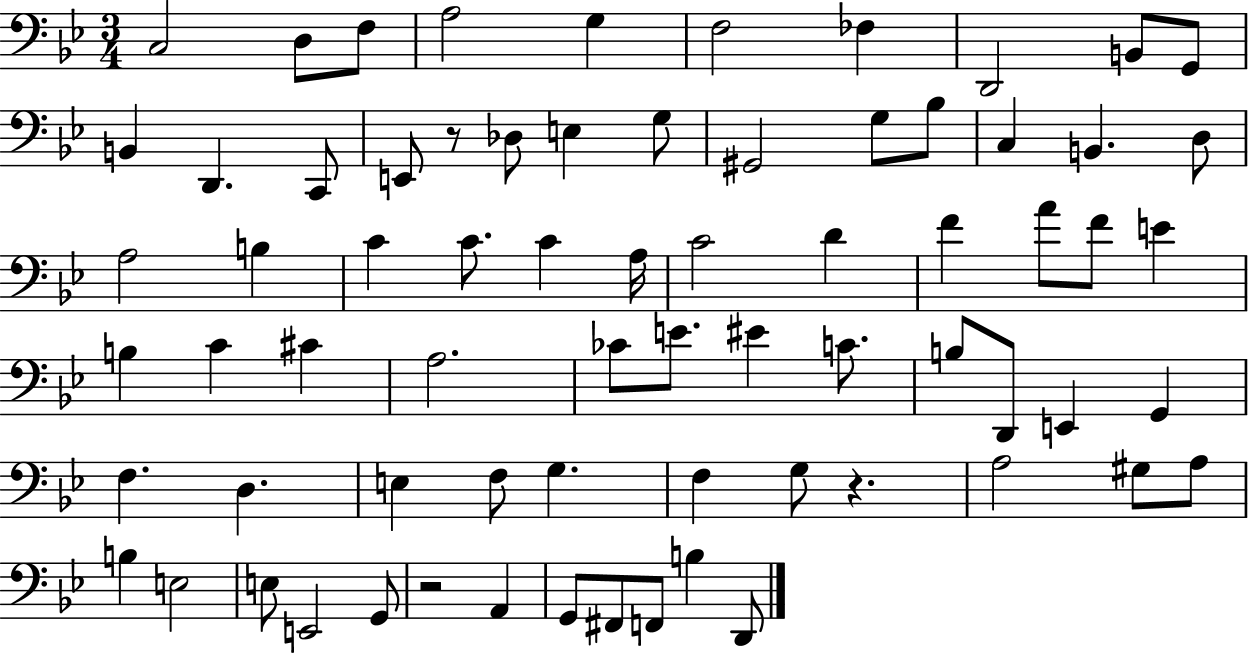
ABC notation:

X:1
T:
M:3/4
L:1/8
K:Bb clef=bass
C,4 D, F, | A,4 G,2 | F,4 _F,2 | D,,4 =B,, G,, |
=B,,2 D,,3 C,, | =E,, z _D, =E,2 G, | ^G,,4 =G, B, | C,2 =B,,3 D, |
A,4 =B,2 | C2 C3/2 C2 A,/2 | C4 D2 | F2 A F =E2 |
=B,2 C2 ^C2 | A,6 | _C =E3/2 ^E2 =C3/2 | =B, D,, =E,,2 G,,2 |
F,3 D,3 | =E,2 F, G,3 | F,2 G, z3 | A,4 ^G, A, |
=B,2 =E,4 | =E, =E,,4 G,, | z4 A,,2 | G,, ^F,, =F,, =B,2 D,, |]